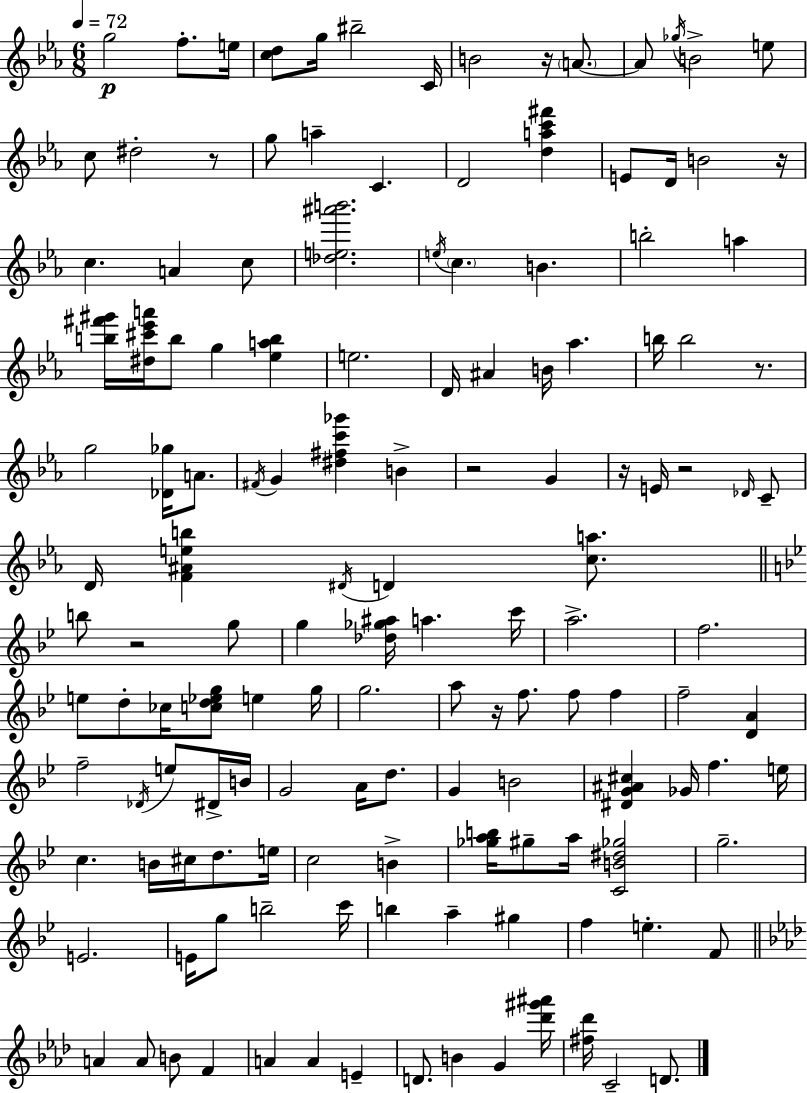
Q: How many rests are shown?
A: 9